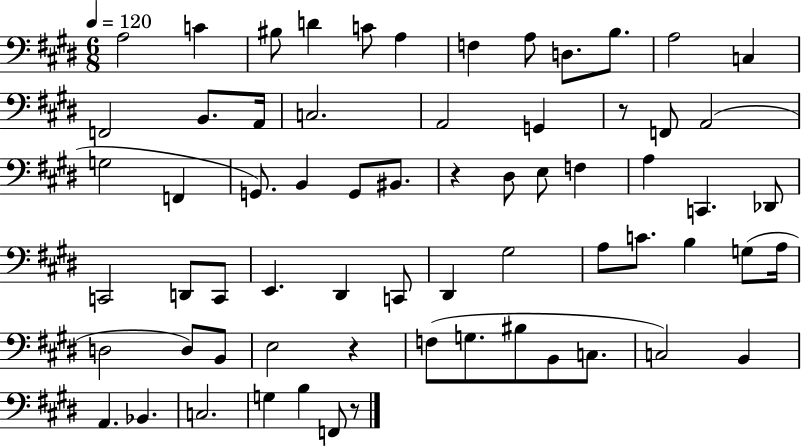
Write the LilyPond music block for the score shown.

{
  \clef bass
  \numericTimeSignature
  \time 6/8
  \key e \major
  \tempo 4 = 120
  a2 c'4 | bis8 d'4 c'8 a4 | f4 a8 d8. b8. | a2 c4 | \break f,2 b,8. a,16 | c2. | a,2 g,4 | r8 f,8 a,2( | \break g2 f,4 | g,8.) b,4 g,8 bis,8. | r4 dis8 e8 f4 | a4 c,4. des,8 | \break c,2 d,8 c,8 | e,4. dis,4 c,8 | dis,4 gis2 | a8 c'8. b4 g8( a16 | \break d2 d8) b,8 | e2 r4 | f8( g8. bis8 b,8 c8. | c2) b,4 | \break a,4. bes,4. | c2. | g4 b4 f,8 r8 | \bar "|."
}